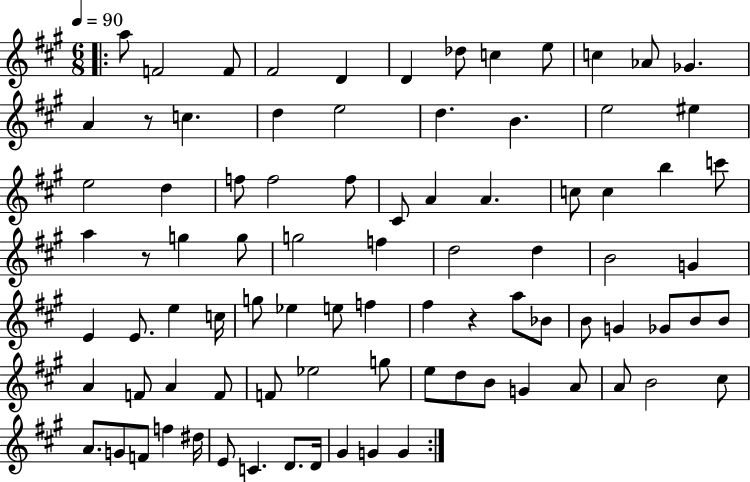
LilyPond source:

{
  \clef treble
  \numericTimeSignature
  \time 6/8
  \key a \major
  \tempo 4 = 90
  \repeat volta 2 { \bar ".|:" a''8 f'2 f'8 | fis'2 d'4 | d'4 des''8 c''4 e''8 | c''4 aes'8 ges'4. | \break a'4 r8 c''4. | d''4 e''2 | d''4. b'4. | e''2 eis''4 | \break e''2 d''4 | f''8 f''2 f''8 | cis'8 a'4 a'4. | c''8 c''4 b''4 c'''8 | \break a''4 r8 g''4 g''8 | g''2 f''4 | d''2 d''4 | b'2 g'4 | \break e'4 e'8. e''4 c''16 | g''8 ees''4 e''8 f''4 | fis''4 r4 a''8 bes'8 | b'8 g'4 ges'8 b'8 b'8 | \break a'4 f'8 a'4 f'8 | f'8 ees''2 g''8 | e''8 d''8 b'8 g'4 a'8 | a'8 b'2 cis''8 | \break a'8. g'8 f'8 f''4 dis''16 | e'8 c'4. d'8. d'16 | gis'4 g'4 g'4 | }
}